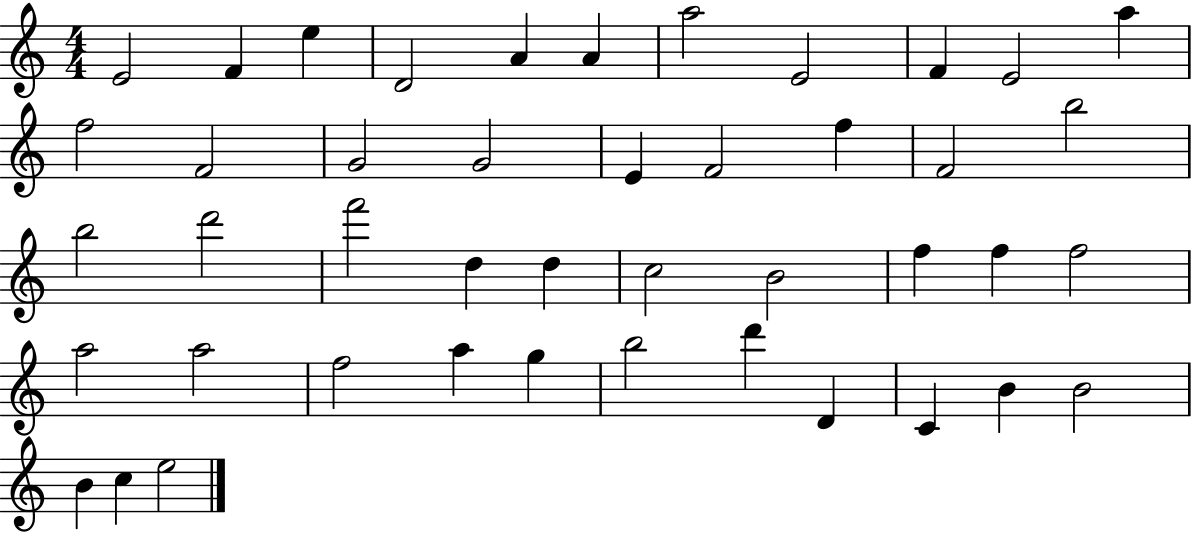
{
  \clef treble
  \numericTimeSignature
  \time 4/4
  \key c \major
  e'2 f'4 e''4 | d'2 a'4 a'4 | a''2 e'2 | f'4 e'2 a''4 | \break f''2 f'2 | g'2 g'2 | e'4 f'2 f''4 | f'2 b''2 | \break b''2 d'''2 | f'''2 d''4 d''4 | c''2 b'2 | f''4 f''4 f''2 | \break a''2 a''2 | f''2 a''4 g''4 | b''2 d'''4 d'4 | c'4 b'4 b'2 | \break b'4 c''4 e''2 | \bar "|."
}